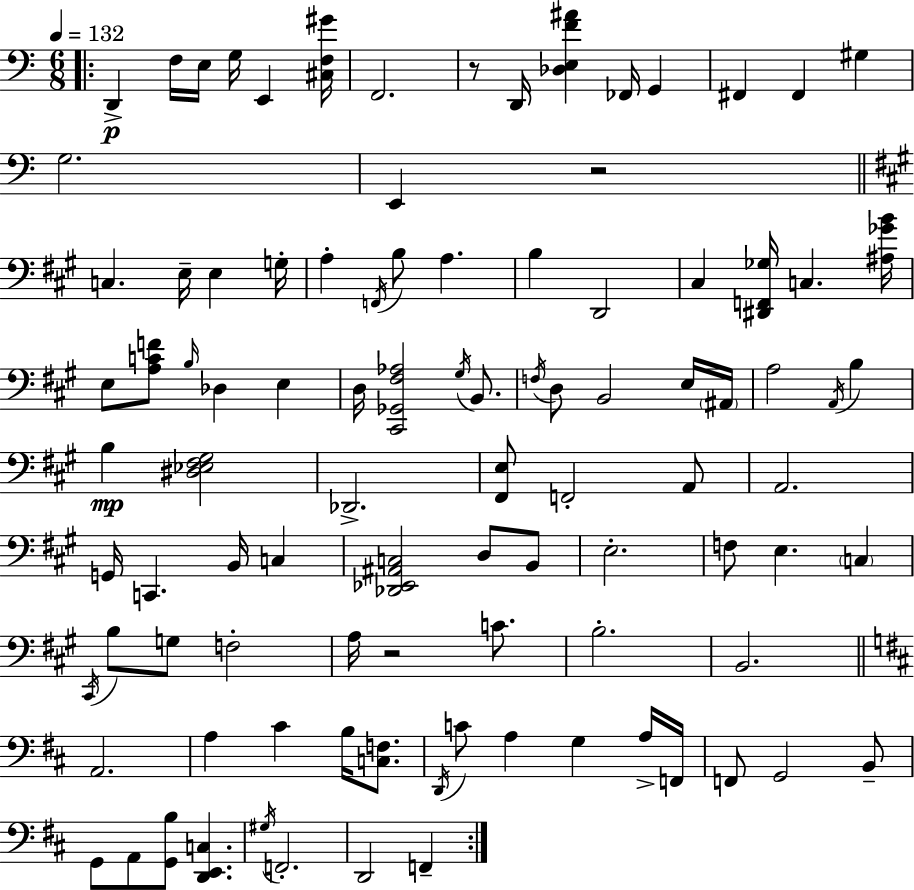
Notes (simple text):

D2/q F3/s E3/s G3/s E2/q [C#3,F3,G#4]/s F2/h. R/e D2/s [Db3,E3,F4,A#4]/q Fb2/s G2/q F#2/q F#2/q G#3/q G3/h. E2/q R/h C3/q. E3/s E3/q G3/s A3/q {F2/s} B3/e A3/q. B3/q D2/h C#3/q [D#2,F2,Gb3]/s C3/q. [A#3,Gb4,B4]/s E3/e [A3,C4,F4]/e {B3/s} Db3/q E3/q D3/s [C#2,Gb2,F#3,Ab3]/h {G#3/s} B2/e. {F3/s} D3/e B2/h E3/s A#2/s A3/h {A2/s} B3/q B3/q [D#3,Eb3,F#3,G#3]/h Db2/h. [F#2,E3]/e F2/h A2/e A2/h. G2/s C2/q. B2/s C3/q [Db2,Eb2,A#2,C3]/h D3/e B2/e E3/h. F3/e E3/q. C3/q {C#2/s} B3/e G3/e F3/h A3/s R/h C4/e. B3/h. B2/h. A2/h. A3/q C#4/q B3/s [C3,F3]/e. {D2/s} C4/e A3/q G3/q A3/s F2/s F2/e G2/h B2/e G2/e A2/e [G2,B3]/e [D2,E2,C3]/q. {G#3/s} F2/h. D2/h F2/q